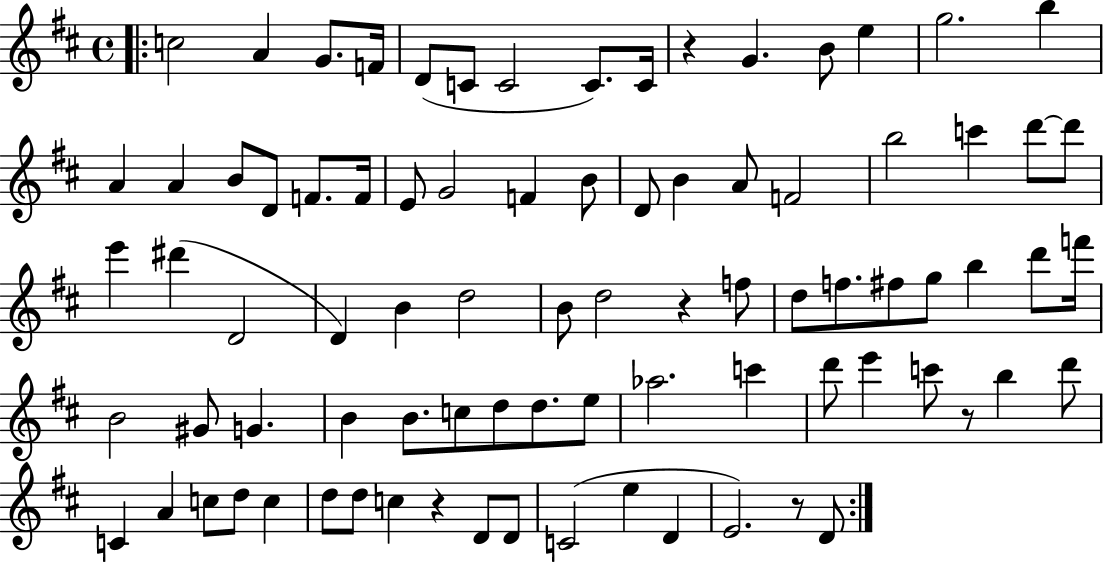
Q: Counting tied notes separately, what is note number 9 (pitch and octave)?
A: C4